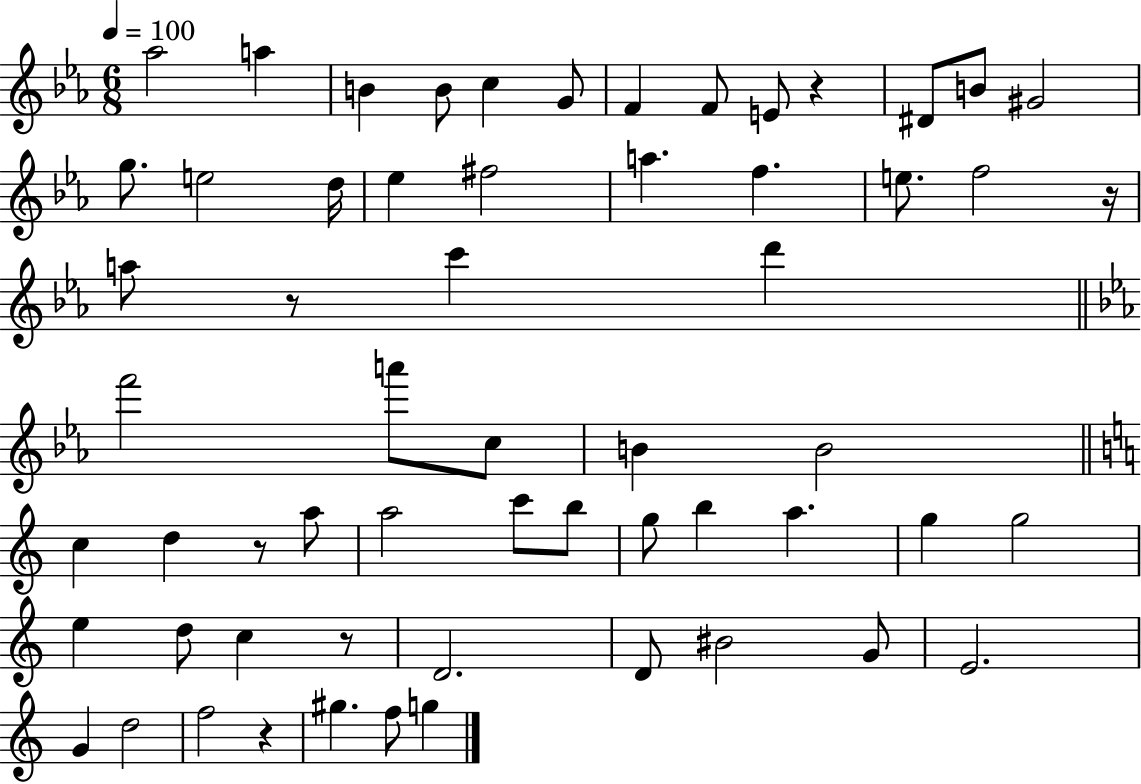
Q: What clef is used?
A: treble